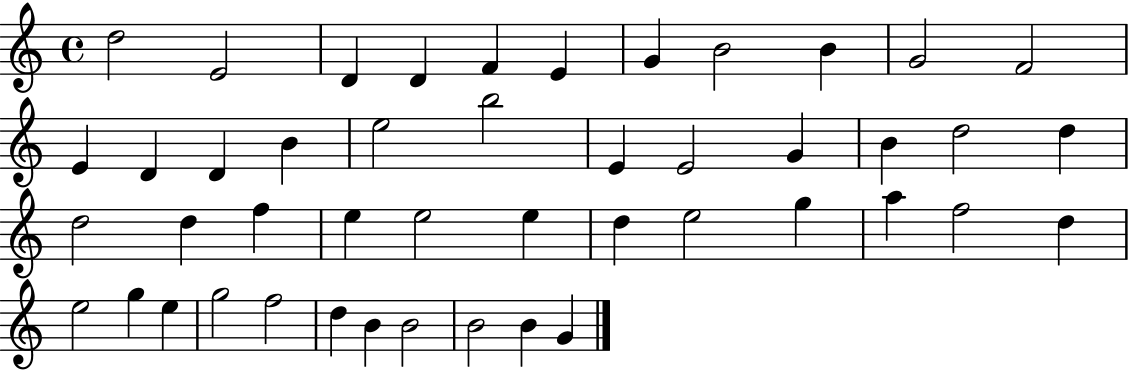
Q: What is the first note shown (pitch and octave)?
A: D5